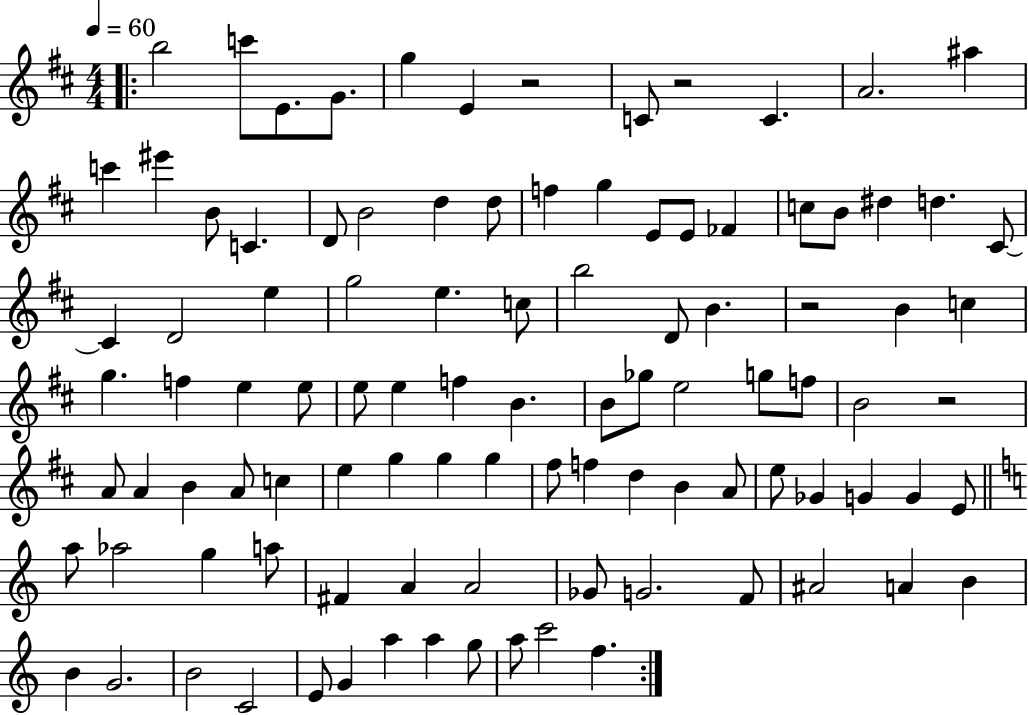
B5/h C6/e E4/e. G4/e. G5/q E4/q R/h C4/e R/h C4/q. A4/h. A#5/q C6/q E#6/q B4/e C4/q. D4/e B4/h D5/q D5/e F5/q G5/q E4/e E4/e Fb4/q C5/e B4/e D#5/q D5/q. C#4/e C#4/q D4/h E5/q G5/h E5/q. C5/e B5/h D4/e B4/q. R/h B4/q C5/q G5/q. F5/q E5/q E5/e E5/e E5/q F5/q B4/q. B4/e Gb5/e E5/h G5/e F5/e B4/h R/h A4/e A4/q B4/q A4/e C5/q E5/q G5/q G5/q G5/q F#5/e F5/q D5/q B4/q A4/e E5/e Gb4/q G4/q G4/q E4/e A5/e Ab5/h G5/q A5/e F#4/q A4/q A4/h Gb4/e G4/h. F4/e A#4/h A4/q B4/q B4/q G4/h. B4/h C4/h E4/e G4/q A5/q A5/q G5/e A5/e C6/h F5/q.